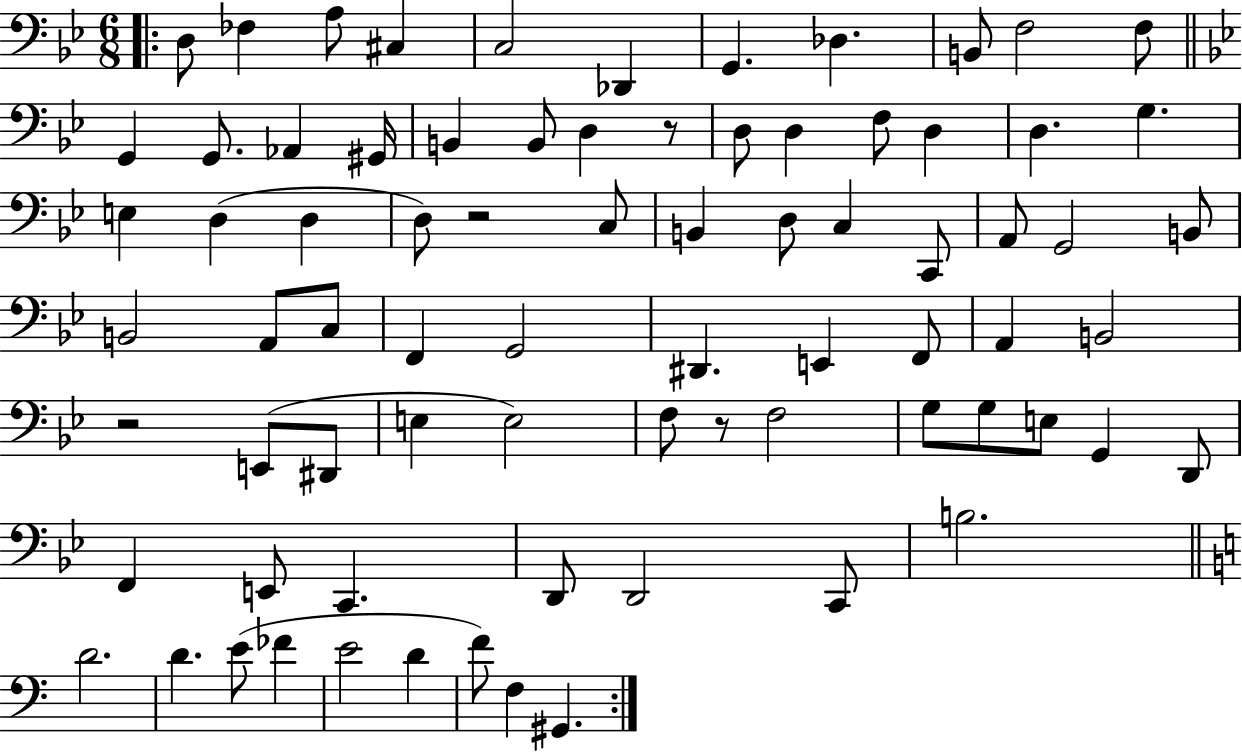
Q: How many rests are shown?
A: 4